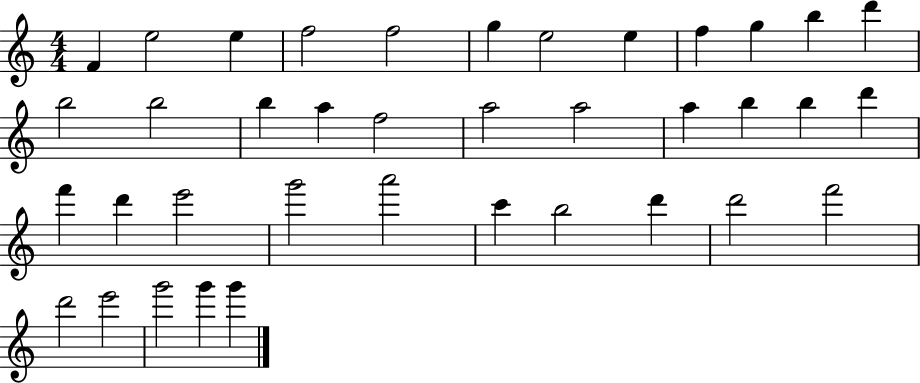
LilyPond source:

{
  \clef treble
  \numericTimeSignature
  \time 4/4
  \key c \major
  f'4 e''2 e''4 | f''2 f''2 | g''4 e''2 e''4 | f''4 g''4 b''4 d'''4 | \break b''2 b''2 | b''4 a''4 f''2 | a''2 a''2 | a''4 b''4 b''4 d'''4 | \break f'''4 d'''4 e'''2 | g'''2 a'''2 | c'''4 b''2 d'''4 | d'''2 f'''2 | \break d'''2 e'''2 | g'''2 g'''4 g'''4 | \bar "|."
}